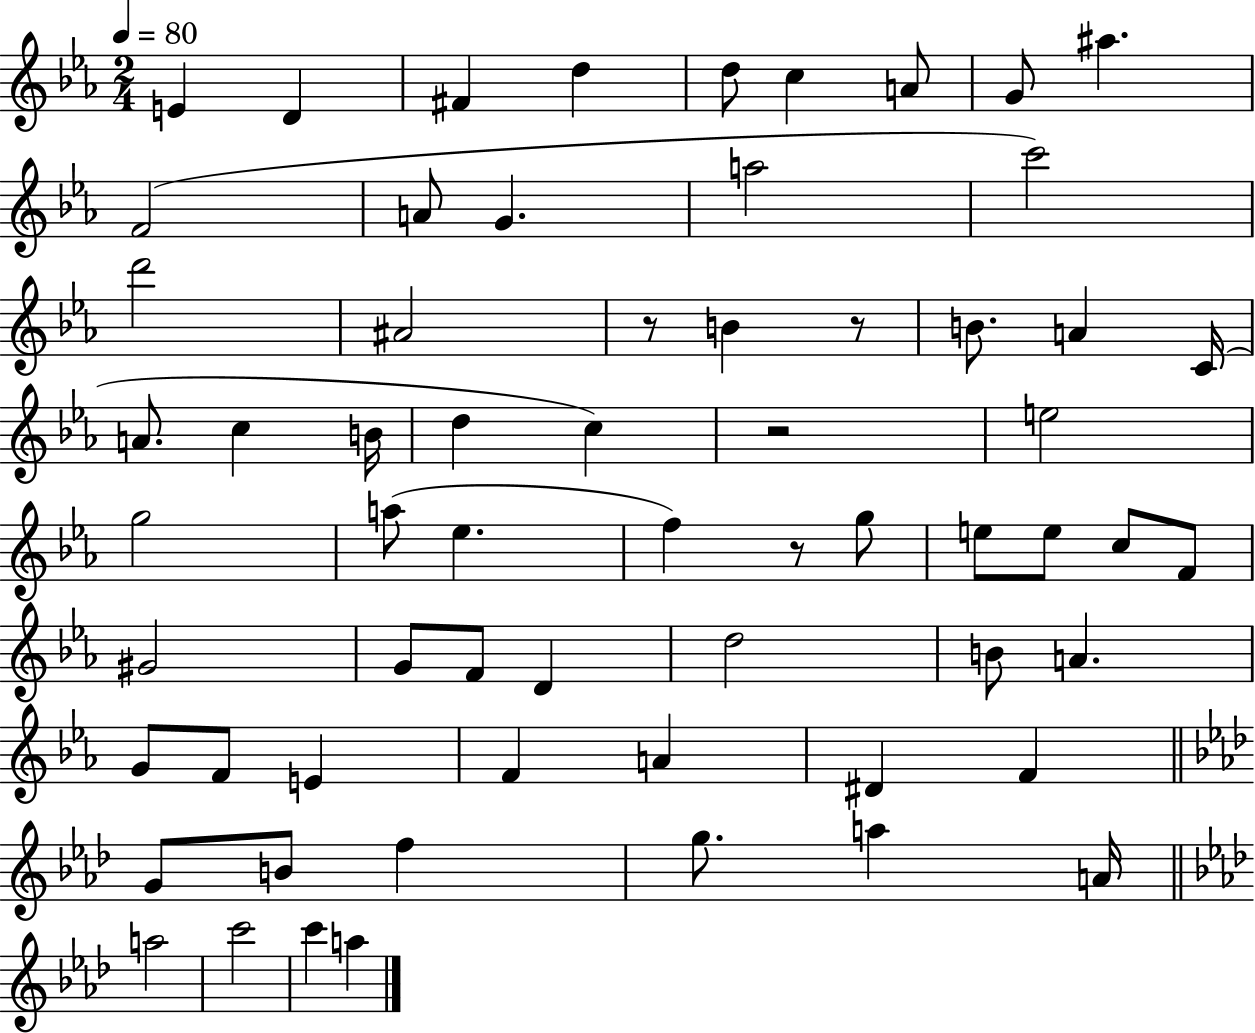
E4/q D4/q F#4/q D5/q D5/e C5/q A4/e G4/e A#5/q. F4/h A4/e G4/q. A5/h C6/h D6/h A#4/h R/e B4/q R/e B4/e. A4/q C4/s A4/e. C5/q B4/s D5/q C5/q R/h E5/h G5/h A5/e Eb5/q. F5/q R/e G5/e E5/e E5/e C5/e F4/e G#4/h G4/e F4/e D4/q D5/h B4/e A4/q. G4/e F4/e E4/q F4/q A4/q D#4/q F4/q G4/e B4/e F5/q G5/e. A5/q A4/s A5/h C6/h C6/q A5/q